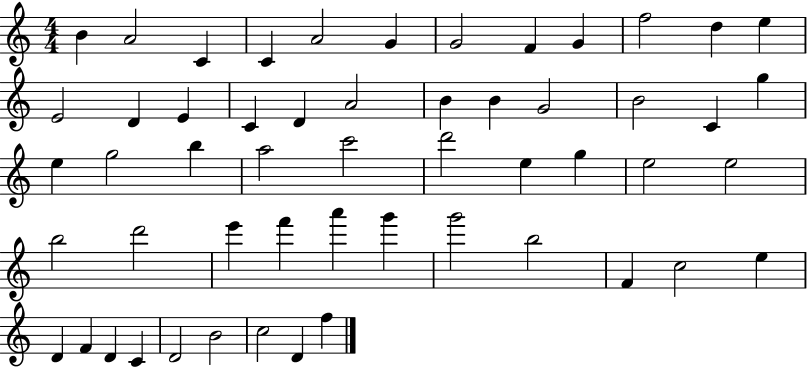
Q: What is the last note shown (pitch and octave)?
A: F5